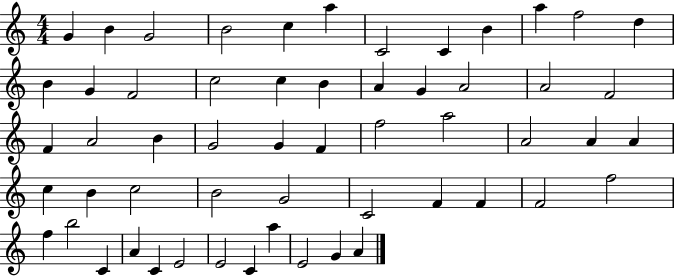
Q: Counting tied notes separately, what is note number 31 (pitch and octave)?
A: A5